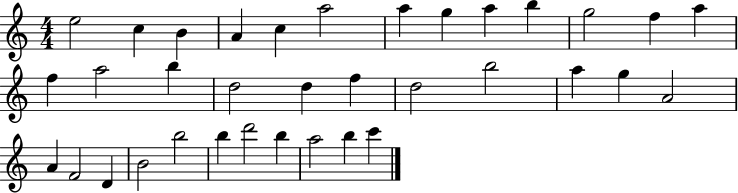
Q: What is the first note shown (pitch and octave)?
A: E5